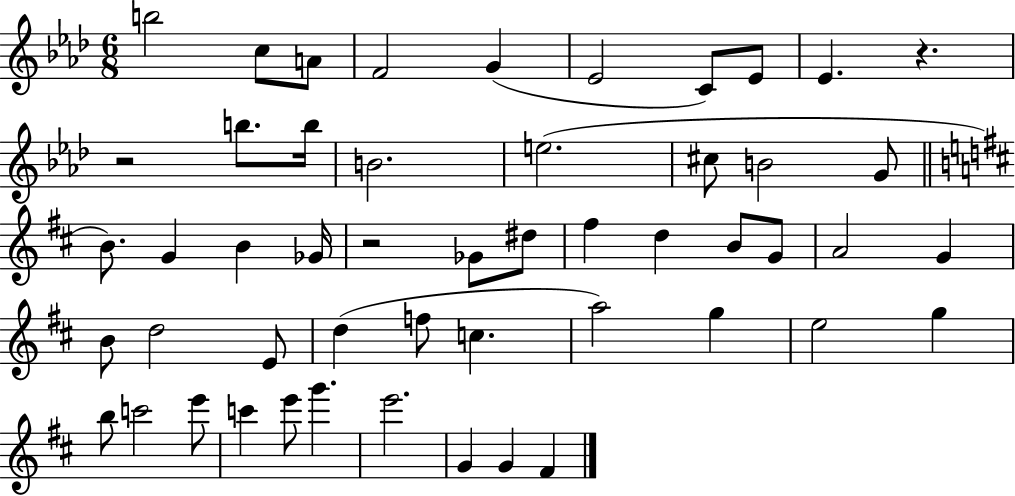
{
  \clef treble
  \numericTimeSignature
  \time 6/8
  \key aes \major
  b''2 c''8 a'8 | f'2 g'4( | ees'2 c'8) ees'8 | ees'4. r4. | \break r2 b''8. b''16 | b'2. | e''2.( | cis''8 b'2 g'8 | \break \bar "||" \break \key d \major b'8.) g'4 b'4 ges'16 | r2 ges'8 dis''8 | fis''4 d''4 b'8 g'8 | a'2 g'4 | \break b'8 d''2 e'8 | d''4( f''8 c''4. | a''2) g''4 | e''2 g''4 | \break b''8 c'''2 e'''8 | c'''4 e'''8 g'''4. | e'''2. | g'4 g'4 fis'4 | \break \bar "|."
}